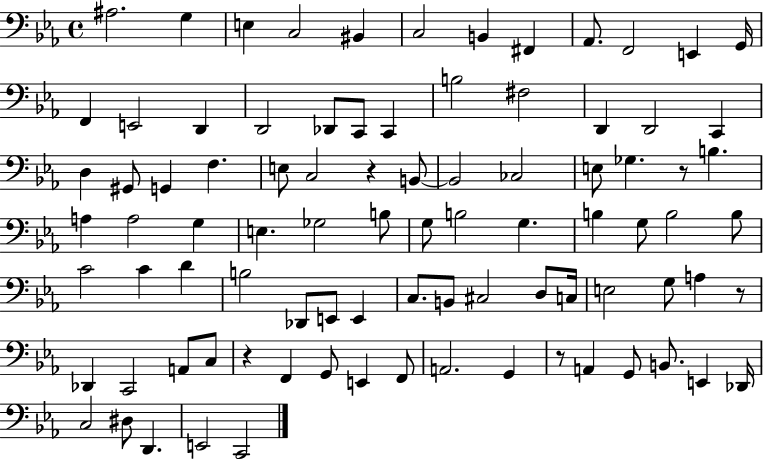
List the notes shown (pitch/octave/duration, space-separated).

A#3/h. G3/q E3/q C3/h B#2/q C3/h B2/q F#2/q Ab2/e. F2/h E2/q G2/s F2/q E2/h D2/q D2/h Db2/e C2/e C2/q B3/h F#3/h D2/q D2/h C2/q D3/q G#2/e G2/q F3/q. E3/e C3/h R/q B2/e B2/h Cb3/h E3/e Gb3/q. R/e B3/q. A3/q A3/h G3/q E3/q. Gb3/h B3/e G3/e B3/h G3/q. B3/q G3/e B3/h B3/e C4/h C4/q D4/q B3/h Db2/e E2/e E2/q C3/e. B2/e C#3/h D3/e C3/s E3/h G3/e A3/q R/e Db2/q C2/h A2/e C3/e R/q F2/q G2/e E2/q F2/e A2/h. G2/q R/e A2/q G2/e B2/e. E2/q Db2/s C3/h D#3/e D2/q. E2/h C2/h